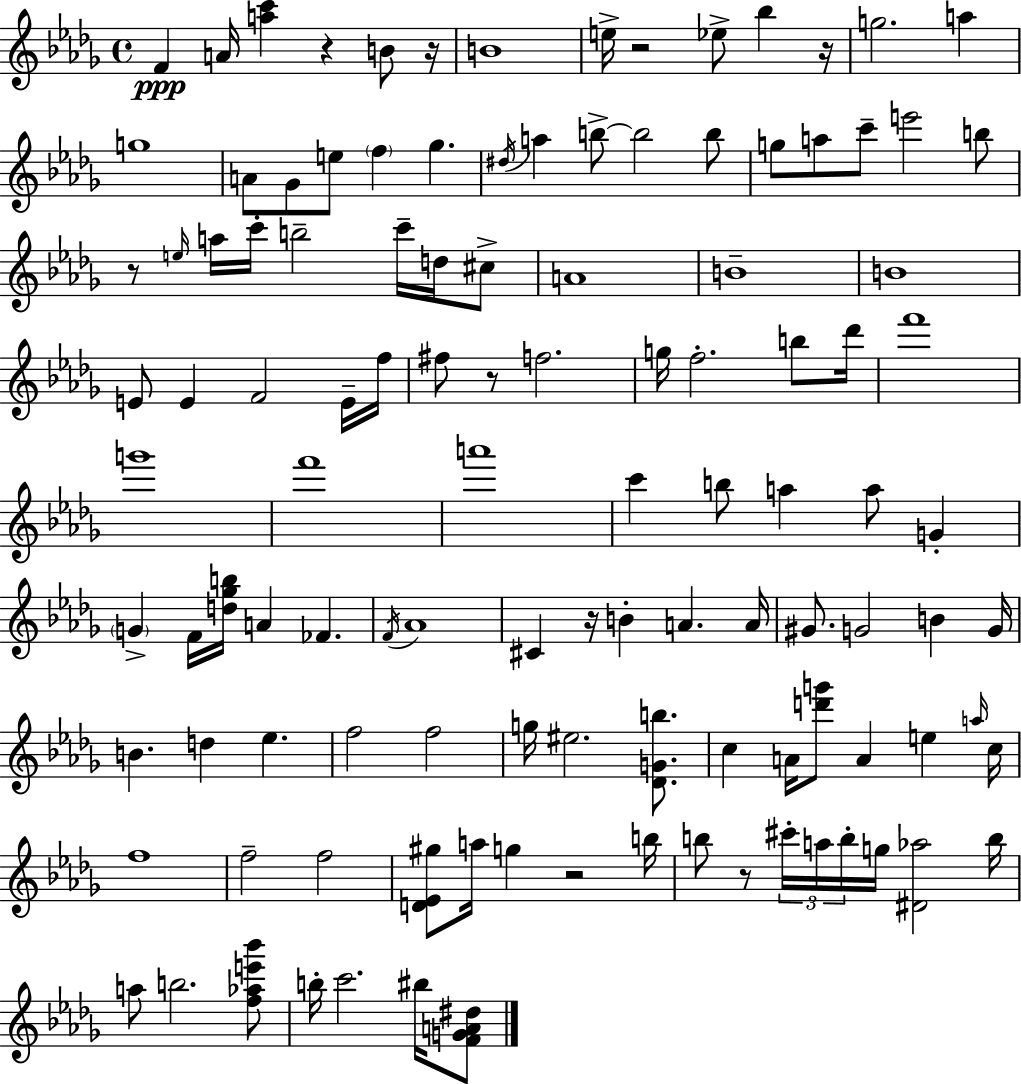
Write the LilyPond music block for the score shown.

{
  \clef treble
  \time 4/4
  \defaultTimeSignature
  \key bes \minor
  f'4\ppp a'16 <a'' c'''>4 r4 b'8 r16 | b'1 | e''16-> r2 ees''8-> bes''4 r16 | g''2. a''4 | \break g''1 | a'8 ges'8 e''8 \parenthesize f''4 ges''4. | \acciaccatura { dis''16 } a''4 b''8->~ b''2 b''8 | g''8 a''8 c'''8-- e'''2 b''8 | \break r8 \grace { e''16 } a''16 c'''16-. b''2-- c'''16-- d''16 cis''8-> | a'1 | b'1-- | b'1 | \break e'8 e'4 f'2 e'16-- f''16 | fis''8 r8 f''2. | g''16 f''2.-. b''8 des'''16 | f'''1 | \break g'''1 | f'''1 | a'''1 | c'''4 b''8 a''4 a''8 g'4-. | \break \parenthesize g'4-> f'16 <d'' ges'' b''>16 a'4 fes'4. | \acciaccatura { f'16 } aes'1 | cis'4 r16 b'4-. a'4. a'16 | gis'8. g'2 b'4 g'16 | \break b'4. d''4 ees''4. | f''2 f''2 | g''16 eis''2. <des' g' b''>8. | c''4 a'16 <d''' g'''>8 a'4 e''4 \grace { a''16 } c''16 | \break f''1 | f''2-- f''2 | <d' ees' gis''>8 a''16 g''4 r2 b''16 | b''8 r8 \tuplet 3/2 { cis'''16-. a''16 b''16-. } g''16 <dis' aes''>2 b''16 | \break a''8 b''2. <f'' aes'' e''' bes'''>8 | b''16-. c'''2. bis''16 <f' g' a' dis''>8 | \bar "|."
}